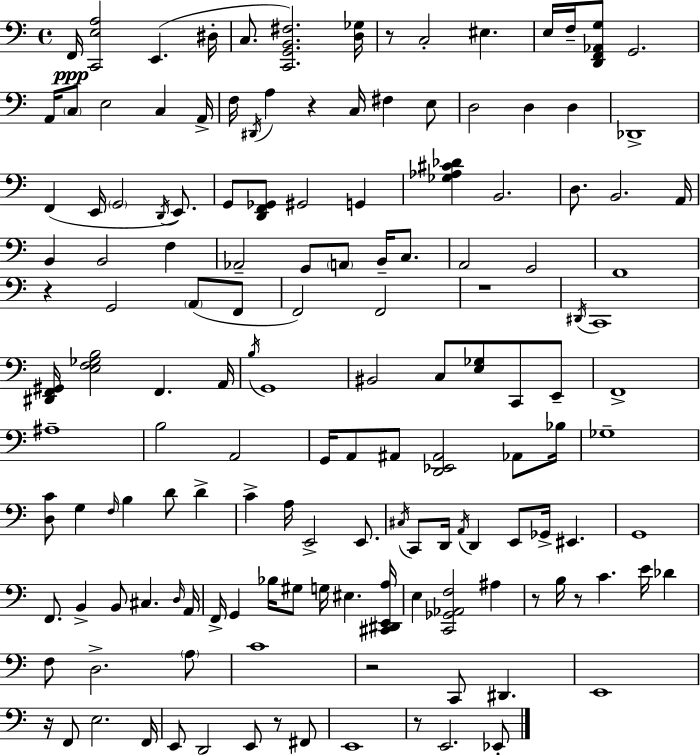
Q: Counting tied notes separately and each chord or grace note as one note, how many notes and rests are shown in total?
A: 148